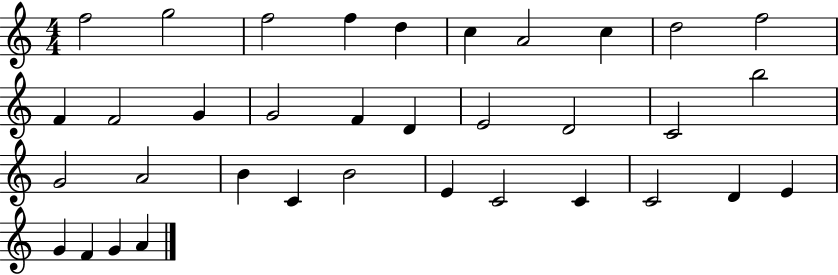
{
  \clef treble
  \numericTimeSignature
  \time 4/4
  \key c \major
  f''2 g''2 | f''2 f''4 d''4 | c''4 a'2 c''4 | d''2 f''2 | \break f'4 f'2 g'4 | g'2 f'4 d'4 | e'2 d'2 | c'2 b''2 | \break g'2 a'2 | b'4 c'4 b'2 | e'4 c'2 c'4 | c'2 d'4 e'4 | \break g'4 f'4 g'4 a'4 | \bar "|."
}